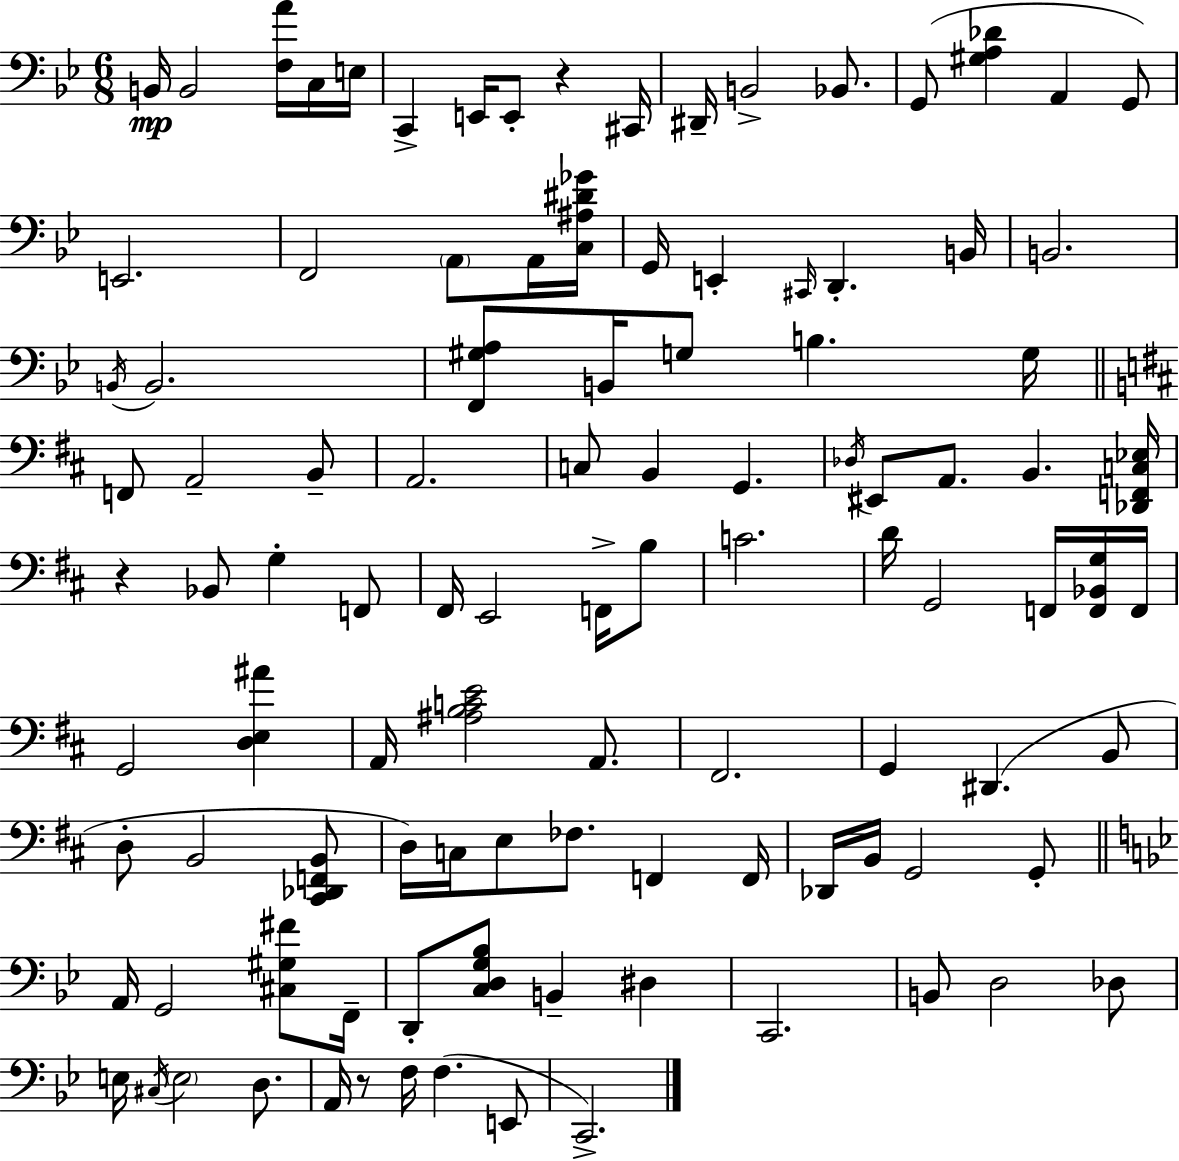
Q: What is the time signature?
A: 6/8